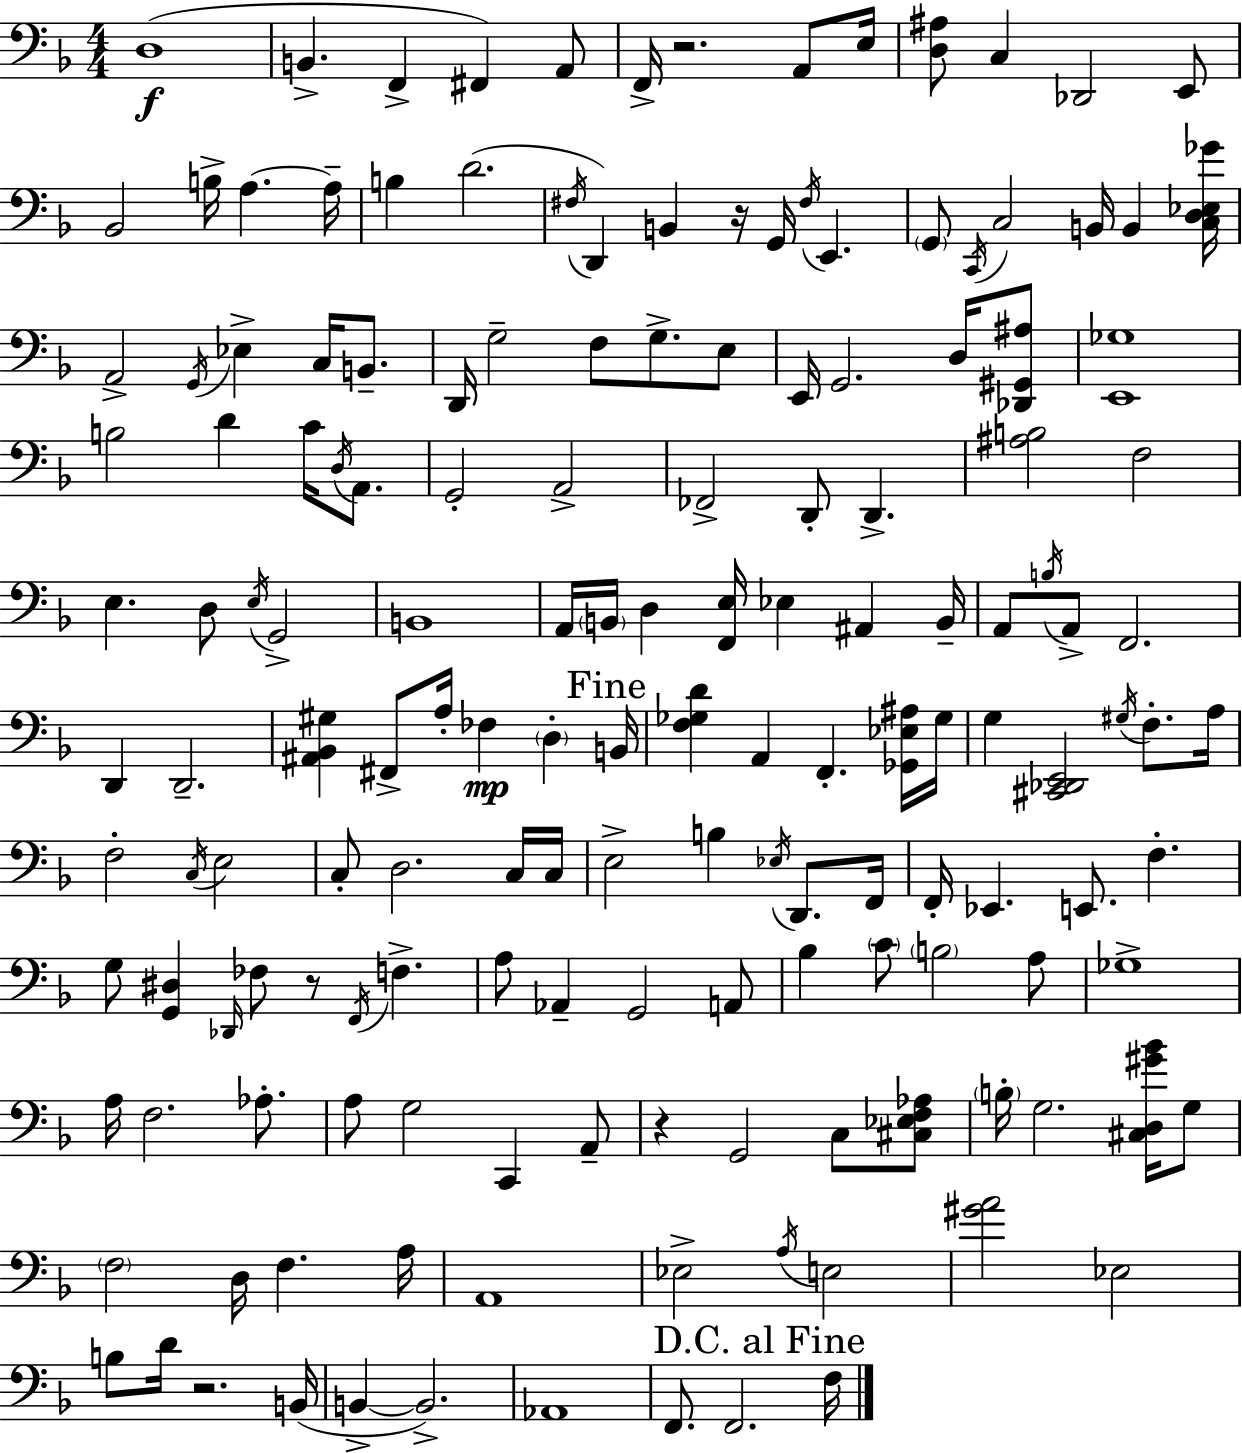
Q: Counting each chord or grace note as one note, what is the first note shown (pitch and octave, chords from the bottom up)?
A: D3